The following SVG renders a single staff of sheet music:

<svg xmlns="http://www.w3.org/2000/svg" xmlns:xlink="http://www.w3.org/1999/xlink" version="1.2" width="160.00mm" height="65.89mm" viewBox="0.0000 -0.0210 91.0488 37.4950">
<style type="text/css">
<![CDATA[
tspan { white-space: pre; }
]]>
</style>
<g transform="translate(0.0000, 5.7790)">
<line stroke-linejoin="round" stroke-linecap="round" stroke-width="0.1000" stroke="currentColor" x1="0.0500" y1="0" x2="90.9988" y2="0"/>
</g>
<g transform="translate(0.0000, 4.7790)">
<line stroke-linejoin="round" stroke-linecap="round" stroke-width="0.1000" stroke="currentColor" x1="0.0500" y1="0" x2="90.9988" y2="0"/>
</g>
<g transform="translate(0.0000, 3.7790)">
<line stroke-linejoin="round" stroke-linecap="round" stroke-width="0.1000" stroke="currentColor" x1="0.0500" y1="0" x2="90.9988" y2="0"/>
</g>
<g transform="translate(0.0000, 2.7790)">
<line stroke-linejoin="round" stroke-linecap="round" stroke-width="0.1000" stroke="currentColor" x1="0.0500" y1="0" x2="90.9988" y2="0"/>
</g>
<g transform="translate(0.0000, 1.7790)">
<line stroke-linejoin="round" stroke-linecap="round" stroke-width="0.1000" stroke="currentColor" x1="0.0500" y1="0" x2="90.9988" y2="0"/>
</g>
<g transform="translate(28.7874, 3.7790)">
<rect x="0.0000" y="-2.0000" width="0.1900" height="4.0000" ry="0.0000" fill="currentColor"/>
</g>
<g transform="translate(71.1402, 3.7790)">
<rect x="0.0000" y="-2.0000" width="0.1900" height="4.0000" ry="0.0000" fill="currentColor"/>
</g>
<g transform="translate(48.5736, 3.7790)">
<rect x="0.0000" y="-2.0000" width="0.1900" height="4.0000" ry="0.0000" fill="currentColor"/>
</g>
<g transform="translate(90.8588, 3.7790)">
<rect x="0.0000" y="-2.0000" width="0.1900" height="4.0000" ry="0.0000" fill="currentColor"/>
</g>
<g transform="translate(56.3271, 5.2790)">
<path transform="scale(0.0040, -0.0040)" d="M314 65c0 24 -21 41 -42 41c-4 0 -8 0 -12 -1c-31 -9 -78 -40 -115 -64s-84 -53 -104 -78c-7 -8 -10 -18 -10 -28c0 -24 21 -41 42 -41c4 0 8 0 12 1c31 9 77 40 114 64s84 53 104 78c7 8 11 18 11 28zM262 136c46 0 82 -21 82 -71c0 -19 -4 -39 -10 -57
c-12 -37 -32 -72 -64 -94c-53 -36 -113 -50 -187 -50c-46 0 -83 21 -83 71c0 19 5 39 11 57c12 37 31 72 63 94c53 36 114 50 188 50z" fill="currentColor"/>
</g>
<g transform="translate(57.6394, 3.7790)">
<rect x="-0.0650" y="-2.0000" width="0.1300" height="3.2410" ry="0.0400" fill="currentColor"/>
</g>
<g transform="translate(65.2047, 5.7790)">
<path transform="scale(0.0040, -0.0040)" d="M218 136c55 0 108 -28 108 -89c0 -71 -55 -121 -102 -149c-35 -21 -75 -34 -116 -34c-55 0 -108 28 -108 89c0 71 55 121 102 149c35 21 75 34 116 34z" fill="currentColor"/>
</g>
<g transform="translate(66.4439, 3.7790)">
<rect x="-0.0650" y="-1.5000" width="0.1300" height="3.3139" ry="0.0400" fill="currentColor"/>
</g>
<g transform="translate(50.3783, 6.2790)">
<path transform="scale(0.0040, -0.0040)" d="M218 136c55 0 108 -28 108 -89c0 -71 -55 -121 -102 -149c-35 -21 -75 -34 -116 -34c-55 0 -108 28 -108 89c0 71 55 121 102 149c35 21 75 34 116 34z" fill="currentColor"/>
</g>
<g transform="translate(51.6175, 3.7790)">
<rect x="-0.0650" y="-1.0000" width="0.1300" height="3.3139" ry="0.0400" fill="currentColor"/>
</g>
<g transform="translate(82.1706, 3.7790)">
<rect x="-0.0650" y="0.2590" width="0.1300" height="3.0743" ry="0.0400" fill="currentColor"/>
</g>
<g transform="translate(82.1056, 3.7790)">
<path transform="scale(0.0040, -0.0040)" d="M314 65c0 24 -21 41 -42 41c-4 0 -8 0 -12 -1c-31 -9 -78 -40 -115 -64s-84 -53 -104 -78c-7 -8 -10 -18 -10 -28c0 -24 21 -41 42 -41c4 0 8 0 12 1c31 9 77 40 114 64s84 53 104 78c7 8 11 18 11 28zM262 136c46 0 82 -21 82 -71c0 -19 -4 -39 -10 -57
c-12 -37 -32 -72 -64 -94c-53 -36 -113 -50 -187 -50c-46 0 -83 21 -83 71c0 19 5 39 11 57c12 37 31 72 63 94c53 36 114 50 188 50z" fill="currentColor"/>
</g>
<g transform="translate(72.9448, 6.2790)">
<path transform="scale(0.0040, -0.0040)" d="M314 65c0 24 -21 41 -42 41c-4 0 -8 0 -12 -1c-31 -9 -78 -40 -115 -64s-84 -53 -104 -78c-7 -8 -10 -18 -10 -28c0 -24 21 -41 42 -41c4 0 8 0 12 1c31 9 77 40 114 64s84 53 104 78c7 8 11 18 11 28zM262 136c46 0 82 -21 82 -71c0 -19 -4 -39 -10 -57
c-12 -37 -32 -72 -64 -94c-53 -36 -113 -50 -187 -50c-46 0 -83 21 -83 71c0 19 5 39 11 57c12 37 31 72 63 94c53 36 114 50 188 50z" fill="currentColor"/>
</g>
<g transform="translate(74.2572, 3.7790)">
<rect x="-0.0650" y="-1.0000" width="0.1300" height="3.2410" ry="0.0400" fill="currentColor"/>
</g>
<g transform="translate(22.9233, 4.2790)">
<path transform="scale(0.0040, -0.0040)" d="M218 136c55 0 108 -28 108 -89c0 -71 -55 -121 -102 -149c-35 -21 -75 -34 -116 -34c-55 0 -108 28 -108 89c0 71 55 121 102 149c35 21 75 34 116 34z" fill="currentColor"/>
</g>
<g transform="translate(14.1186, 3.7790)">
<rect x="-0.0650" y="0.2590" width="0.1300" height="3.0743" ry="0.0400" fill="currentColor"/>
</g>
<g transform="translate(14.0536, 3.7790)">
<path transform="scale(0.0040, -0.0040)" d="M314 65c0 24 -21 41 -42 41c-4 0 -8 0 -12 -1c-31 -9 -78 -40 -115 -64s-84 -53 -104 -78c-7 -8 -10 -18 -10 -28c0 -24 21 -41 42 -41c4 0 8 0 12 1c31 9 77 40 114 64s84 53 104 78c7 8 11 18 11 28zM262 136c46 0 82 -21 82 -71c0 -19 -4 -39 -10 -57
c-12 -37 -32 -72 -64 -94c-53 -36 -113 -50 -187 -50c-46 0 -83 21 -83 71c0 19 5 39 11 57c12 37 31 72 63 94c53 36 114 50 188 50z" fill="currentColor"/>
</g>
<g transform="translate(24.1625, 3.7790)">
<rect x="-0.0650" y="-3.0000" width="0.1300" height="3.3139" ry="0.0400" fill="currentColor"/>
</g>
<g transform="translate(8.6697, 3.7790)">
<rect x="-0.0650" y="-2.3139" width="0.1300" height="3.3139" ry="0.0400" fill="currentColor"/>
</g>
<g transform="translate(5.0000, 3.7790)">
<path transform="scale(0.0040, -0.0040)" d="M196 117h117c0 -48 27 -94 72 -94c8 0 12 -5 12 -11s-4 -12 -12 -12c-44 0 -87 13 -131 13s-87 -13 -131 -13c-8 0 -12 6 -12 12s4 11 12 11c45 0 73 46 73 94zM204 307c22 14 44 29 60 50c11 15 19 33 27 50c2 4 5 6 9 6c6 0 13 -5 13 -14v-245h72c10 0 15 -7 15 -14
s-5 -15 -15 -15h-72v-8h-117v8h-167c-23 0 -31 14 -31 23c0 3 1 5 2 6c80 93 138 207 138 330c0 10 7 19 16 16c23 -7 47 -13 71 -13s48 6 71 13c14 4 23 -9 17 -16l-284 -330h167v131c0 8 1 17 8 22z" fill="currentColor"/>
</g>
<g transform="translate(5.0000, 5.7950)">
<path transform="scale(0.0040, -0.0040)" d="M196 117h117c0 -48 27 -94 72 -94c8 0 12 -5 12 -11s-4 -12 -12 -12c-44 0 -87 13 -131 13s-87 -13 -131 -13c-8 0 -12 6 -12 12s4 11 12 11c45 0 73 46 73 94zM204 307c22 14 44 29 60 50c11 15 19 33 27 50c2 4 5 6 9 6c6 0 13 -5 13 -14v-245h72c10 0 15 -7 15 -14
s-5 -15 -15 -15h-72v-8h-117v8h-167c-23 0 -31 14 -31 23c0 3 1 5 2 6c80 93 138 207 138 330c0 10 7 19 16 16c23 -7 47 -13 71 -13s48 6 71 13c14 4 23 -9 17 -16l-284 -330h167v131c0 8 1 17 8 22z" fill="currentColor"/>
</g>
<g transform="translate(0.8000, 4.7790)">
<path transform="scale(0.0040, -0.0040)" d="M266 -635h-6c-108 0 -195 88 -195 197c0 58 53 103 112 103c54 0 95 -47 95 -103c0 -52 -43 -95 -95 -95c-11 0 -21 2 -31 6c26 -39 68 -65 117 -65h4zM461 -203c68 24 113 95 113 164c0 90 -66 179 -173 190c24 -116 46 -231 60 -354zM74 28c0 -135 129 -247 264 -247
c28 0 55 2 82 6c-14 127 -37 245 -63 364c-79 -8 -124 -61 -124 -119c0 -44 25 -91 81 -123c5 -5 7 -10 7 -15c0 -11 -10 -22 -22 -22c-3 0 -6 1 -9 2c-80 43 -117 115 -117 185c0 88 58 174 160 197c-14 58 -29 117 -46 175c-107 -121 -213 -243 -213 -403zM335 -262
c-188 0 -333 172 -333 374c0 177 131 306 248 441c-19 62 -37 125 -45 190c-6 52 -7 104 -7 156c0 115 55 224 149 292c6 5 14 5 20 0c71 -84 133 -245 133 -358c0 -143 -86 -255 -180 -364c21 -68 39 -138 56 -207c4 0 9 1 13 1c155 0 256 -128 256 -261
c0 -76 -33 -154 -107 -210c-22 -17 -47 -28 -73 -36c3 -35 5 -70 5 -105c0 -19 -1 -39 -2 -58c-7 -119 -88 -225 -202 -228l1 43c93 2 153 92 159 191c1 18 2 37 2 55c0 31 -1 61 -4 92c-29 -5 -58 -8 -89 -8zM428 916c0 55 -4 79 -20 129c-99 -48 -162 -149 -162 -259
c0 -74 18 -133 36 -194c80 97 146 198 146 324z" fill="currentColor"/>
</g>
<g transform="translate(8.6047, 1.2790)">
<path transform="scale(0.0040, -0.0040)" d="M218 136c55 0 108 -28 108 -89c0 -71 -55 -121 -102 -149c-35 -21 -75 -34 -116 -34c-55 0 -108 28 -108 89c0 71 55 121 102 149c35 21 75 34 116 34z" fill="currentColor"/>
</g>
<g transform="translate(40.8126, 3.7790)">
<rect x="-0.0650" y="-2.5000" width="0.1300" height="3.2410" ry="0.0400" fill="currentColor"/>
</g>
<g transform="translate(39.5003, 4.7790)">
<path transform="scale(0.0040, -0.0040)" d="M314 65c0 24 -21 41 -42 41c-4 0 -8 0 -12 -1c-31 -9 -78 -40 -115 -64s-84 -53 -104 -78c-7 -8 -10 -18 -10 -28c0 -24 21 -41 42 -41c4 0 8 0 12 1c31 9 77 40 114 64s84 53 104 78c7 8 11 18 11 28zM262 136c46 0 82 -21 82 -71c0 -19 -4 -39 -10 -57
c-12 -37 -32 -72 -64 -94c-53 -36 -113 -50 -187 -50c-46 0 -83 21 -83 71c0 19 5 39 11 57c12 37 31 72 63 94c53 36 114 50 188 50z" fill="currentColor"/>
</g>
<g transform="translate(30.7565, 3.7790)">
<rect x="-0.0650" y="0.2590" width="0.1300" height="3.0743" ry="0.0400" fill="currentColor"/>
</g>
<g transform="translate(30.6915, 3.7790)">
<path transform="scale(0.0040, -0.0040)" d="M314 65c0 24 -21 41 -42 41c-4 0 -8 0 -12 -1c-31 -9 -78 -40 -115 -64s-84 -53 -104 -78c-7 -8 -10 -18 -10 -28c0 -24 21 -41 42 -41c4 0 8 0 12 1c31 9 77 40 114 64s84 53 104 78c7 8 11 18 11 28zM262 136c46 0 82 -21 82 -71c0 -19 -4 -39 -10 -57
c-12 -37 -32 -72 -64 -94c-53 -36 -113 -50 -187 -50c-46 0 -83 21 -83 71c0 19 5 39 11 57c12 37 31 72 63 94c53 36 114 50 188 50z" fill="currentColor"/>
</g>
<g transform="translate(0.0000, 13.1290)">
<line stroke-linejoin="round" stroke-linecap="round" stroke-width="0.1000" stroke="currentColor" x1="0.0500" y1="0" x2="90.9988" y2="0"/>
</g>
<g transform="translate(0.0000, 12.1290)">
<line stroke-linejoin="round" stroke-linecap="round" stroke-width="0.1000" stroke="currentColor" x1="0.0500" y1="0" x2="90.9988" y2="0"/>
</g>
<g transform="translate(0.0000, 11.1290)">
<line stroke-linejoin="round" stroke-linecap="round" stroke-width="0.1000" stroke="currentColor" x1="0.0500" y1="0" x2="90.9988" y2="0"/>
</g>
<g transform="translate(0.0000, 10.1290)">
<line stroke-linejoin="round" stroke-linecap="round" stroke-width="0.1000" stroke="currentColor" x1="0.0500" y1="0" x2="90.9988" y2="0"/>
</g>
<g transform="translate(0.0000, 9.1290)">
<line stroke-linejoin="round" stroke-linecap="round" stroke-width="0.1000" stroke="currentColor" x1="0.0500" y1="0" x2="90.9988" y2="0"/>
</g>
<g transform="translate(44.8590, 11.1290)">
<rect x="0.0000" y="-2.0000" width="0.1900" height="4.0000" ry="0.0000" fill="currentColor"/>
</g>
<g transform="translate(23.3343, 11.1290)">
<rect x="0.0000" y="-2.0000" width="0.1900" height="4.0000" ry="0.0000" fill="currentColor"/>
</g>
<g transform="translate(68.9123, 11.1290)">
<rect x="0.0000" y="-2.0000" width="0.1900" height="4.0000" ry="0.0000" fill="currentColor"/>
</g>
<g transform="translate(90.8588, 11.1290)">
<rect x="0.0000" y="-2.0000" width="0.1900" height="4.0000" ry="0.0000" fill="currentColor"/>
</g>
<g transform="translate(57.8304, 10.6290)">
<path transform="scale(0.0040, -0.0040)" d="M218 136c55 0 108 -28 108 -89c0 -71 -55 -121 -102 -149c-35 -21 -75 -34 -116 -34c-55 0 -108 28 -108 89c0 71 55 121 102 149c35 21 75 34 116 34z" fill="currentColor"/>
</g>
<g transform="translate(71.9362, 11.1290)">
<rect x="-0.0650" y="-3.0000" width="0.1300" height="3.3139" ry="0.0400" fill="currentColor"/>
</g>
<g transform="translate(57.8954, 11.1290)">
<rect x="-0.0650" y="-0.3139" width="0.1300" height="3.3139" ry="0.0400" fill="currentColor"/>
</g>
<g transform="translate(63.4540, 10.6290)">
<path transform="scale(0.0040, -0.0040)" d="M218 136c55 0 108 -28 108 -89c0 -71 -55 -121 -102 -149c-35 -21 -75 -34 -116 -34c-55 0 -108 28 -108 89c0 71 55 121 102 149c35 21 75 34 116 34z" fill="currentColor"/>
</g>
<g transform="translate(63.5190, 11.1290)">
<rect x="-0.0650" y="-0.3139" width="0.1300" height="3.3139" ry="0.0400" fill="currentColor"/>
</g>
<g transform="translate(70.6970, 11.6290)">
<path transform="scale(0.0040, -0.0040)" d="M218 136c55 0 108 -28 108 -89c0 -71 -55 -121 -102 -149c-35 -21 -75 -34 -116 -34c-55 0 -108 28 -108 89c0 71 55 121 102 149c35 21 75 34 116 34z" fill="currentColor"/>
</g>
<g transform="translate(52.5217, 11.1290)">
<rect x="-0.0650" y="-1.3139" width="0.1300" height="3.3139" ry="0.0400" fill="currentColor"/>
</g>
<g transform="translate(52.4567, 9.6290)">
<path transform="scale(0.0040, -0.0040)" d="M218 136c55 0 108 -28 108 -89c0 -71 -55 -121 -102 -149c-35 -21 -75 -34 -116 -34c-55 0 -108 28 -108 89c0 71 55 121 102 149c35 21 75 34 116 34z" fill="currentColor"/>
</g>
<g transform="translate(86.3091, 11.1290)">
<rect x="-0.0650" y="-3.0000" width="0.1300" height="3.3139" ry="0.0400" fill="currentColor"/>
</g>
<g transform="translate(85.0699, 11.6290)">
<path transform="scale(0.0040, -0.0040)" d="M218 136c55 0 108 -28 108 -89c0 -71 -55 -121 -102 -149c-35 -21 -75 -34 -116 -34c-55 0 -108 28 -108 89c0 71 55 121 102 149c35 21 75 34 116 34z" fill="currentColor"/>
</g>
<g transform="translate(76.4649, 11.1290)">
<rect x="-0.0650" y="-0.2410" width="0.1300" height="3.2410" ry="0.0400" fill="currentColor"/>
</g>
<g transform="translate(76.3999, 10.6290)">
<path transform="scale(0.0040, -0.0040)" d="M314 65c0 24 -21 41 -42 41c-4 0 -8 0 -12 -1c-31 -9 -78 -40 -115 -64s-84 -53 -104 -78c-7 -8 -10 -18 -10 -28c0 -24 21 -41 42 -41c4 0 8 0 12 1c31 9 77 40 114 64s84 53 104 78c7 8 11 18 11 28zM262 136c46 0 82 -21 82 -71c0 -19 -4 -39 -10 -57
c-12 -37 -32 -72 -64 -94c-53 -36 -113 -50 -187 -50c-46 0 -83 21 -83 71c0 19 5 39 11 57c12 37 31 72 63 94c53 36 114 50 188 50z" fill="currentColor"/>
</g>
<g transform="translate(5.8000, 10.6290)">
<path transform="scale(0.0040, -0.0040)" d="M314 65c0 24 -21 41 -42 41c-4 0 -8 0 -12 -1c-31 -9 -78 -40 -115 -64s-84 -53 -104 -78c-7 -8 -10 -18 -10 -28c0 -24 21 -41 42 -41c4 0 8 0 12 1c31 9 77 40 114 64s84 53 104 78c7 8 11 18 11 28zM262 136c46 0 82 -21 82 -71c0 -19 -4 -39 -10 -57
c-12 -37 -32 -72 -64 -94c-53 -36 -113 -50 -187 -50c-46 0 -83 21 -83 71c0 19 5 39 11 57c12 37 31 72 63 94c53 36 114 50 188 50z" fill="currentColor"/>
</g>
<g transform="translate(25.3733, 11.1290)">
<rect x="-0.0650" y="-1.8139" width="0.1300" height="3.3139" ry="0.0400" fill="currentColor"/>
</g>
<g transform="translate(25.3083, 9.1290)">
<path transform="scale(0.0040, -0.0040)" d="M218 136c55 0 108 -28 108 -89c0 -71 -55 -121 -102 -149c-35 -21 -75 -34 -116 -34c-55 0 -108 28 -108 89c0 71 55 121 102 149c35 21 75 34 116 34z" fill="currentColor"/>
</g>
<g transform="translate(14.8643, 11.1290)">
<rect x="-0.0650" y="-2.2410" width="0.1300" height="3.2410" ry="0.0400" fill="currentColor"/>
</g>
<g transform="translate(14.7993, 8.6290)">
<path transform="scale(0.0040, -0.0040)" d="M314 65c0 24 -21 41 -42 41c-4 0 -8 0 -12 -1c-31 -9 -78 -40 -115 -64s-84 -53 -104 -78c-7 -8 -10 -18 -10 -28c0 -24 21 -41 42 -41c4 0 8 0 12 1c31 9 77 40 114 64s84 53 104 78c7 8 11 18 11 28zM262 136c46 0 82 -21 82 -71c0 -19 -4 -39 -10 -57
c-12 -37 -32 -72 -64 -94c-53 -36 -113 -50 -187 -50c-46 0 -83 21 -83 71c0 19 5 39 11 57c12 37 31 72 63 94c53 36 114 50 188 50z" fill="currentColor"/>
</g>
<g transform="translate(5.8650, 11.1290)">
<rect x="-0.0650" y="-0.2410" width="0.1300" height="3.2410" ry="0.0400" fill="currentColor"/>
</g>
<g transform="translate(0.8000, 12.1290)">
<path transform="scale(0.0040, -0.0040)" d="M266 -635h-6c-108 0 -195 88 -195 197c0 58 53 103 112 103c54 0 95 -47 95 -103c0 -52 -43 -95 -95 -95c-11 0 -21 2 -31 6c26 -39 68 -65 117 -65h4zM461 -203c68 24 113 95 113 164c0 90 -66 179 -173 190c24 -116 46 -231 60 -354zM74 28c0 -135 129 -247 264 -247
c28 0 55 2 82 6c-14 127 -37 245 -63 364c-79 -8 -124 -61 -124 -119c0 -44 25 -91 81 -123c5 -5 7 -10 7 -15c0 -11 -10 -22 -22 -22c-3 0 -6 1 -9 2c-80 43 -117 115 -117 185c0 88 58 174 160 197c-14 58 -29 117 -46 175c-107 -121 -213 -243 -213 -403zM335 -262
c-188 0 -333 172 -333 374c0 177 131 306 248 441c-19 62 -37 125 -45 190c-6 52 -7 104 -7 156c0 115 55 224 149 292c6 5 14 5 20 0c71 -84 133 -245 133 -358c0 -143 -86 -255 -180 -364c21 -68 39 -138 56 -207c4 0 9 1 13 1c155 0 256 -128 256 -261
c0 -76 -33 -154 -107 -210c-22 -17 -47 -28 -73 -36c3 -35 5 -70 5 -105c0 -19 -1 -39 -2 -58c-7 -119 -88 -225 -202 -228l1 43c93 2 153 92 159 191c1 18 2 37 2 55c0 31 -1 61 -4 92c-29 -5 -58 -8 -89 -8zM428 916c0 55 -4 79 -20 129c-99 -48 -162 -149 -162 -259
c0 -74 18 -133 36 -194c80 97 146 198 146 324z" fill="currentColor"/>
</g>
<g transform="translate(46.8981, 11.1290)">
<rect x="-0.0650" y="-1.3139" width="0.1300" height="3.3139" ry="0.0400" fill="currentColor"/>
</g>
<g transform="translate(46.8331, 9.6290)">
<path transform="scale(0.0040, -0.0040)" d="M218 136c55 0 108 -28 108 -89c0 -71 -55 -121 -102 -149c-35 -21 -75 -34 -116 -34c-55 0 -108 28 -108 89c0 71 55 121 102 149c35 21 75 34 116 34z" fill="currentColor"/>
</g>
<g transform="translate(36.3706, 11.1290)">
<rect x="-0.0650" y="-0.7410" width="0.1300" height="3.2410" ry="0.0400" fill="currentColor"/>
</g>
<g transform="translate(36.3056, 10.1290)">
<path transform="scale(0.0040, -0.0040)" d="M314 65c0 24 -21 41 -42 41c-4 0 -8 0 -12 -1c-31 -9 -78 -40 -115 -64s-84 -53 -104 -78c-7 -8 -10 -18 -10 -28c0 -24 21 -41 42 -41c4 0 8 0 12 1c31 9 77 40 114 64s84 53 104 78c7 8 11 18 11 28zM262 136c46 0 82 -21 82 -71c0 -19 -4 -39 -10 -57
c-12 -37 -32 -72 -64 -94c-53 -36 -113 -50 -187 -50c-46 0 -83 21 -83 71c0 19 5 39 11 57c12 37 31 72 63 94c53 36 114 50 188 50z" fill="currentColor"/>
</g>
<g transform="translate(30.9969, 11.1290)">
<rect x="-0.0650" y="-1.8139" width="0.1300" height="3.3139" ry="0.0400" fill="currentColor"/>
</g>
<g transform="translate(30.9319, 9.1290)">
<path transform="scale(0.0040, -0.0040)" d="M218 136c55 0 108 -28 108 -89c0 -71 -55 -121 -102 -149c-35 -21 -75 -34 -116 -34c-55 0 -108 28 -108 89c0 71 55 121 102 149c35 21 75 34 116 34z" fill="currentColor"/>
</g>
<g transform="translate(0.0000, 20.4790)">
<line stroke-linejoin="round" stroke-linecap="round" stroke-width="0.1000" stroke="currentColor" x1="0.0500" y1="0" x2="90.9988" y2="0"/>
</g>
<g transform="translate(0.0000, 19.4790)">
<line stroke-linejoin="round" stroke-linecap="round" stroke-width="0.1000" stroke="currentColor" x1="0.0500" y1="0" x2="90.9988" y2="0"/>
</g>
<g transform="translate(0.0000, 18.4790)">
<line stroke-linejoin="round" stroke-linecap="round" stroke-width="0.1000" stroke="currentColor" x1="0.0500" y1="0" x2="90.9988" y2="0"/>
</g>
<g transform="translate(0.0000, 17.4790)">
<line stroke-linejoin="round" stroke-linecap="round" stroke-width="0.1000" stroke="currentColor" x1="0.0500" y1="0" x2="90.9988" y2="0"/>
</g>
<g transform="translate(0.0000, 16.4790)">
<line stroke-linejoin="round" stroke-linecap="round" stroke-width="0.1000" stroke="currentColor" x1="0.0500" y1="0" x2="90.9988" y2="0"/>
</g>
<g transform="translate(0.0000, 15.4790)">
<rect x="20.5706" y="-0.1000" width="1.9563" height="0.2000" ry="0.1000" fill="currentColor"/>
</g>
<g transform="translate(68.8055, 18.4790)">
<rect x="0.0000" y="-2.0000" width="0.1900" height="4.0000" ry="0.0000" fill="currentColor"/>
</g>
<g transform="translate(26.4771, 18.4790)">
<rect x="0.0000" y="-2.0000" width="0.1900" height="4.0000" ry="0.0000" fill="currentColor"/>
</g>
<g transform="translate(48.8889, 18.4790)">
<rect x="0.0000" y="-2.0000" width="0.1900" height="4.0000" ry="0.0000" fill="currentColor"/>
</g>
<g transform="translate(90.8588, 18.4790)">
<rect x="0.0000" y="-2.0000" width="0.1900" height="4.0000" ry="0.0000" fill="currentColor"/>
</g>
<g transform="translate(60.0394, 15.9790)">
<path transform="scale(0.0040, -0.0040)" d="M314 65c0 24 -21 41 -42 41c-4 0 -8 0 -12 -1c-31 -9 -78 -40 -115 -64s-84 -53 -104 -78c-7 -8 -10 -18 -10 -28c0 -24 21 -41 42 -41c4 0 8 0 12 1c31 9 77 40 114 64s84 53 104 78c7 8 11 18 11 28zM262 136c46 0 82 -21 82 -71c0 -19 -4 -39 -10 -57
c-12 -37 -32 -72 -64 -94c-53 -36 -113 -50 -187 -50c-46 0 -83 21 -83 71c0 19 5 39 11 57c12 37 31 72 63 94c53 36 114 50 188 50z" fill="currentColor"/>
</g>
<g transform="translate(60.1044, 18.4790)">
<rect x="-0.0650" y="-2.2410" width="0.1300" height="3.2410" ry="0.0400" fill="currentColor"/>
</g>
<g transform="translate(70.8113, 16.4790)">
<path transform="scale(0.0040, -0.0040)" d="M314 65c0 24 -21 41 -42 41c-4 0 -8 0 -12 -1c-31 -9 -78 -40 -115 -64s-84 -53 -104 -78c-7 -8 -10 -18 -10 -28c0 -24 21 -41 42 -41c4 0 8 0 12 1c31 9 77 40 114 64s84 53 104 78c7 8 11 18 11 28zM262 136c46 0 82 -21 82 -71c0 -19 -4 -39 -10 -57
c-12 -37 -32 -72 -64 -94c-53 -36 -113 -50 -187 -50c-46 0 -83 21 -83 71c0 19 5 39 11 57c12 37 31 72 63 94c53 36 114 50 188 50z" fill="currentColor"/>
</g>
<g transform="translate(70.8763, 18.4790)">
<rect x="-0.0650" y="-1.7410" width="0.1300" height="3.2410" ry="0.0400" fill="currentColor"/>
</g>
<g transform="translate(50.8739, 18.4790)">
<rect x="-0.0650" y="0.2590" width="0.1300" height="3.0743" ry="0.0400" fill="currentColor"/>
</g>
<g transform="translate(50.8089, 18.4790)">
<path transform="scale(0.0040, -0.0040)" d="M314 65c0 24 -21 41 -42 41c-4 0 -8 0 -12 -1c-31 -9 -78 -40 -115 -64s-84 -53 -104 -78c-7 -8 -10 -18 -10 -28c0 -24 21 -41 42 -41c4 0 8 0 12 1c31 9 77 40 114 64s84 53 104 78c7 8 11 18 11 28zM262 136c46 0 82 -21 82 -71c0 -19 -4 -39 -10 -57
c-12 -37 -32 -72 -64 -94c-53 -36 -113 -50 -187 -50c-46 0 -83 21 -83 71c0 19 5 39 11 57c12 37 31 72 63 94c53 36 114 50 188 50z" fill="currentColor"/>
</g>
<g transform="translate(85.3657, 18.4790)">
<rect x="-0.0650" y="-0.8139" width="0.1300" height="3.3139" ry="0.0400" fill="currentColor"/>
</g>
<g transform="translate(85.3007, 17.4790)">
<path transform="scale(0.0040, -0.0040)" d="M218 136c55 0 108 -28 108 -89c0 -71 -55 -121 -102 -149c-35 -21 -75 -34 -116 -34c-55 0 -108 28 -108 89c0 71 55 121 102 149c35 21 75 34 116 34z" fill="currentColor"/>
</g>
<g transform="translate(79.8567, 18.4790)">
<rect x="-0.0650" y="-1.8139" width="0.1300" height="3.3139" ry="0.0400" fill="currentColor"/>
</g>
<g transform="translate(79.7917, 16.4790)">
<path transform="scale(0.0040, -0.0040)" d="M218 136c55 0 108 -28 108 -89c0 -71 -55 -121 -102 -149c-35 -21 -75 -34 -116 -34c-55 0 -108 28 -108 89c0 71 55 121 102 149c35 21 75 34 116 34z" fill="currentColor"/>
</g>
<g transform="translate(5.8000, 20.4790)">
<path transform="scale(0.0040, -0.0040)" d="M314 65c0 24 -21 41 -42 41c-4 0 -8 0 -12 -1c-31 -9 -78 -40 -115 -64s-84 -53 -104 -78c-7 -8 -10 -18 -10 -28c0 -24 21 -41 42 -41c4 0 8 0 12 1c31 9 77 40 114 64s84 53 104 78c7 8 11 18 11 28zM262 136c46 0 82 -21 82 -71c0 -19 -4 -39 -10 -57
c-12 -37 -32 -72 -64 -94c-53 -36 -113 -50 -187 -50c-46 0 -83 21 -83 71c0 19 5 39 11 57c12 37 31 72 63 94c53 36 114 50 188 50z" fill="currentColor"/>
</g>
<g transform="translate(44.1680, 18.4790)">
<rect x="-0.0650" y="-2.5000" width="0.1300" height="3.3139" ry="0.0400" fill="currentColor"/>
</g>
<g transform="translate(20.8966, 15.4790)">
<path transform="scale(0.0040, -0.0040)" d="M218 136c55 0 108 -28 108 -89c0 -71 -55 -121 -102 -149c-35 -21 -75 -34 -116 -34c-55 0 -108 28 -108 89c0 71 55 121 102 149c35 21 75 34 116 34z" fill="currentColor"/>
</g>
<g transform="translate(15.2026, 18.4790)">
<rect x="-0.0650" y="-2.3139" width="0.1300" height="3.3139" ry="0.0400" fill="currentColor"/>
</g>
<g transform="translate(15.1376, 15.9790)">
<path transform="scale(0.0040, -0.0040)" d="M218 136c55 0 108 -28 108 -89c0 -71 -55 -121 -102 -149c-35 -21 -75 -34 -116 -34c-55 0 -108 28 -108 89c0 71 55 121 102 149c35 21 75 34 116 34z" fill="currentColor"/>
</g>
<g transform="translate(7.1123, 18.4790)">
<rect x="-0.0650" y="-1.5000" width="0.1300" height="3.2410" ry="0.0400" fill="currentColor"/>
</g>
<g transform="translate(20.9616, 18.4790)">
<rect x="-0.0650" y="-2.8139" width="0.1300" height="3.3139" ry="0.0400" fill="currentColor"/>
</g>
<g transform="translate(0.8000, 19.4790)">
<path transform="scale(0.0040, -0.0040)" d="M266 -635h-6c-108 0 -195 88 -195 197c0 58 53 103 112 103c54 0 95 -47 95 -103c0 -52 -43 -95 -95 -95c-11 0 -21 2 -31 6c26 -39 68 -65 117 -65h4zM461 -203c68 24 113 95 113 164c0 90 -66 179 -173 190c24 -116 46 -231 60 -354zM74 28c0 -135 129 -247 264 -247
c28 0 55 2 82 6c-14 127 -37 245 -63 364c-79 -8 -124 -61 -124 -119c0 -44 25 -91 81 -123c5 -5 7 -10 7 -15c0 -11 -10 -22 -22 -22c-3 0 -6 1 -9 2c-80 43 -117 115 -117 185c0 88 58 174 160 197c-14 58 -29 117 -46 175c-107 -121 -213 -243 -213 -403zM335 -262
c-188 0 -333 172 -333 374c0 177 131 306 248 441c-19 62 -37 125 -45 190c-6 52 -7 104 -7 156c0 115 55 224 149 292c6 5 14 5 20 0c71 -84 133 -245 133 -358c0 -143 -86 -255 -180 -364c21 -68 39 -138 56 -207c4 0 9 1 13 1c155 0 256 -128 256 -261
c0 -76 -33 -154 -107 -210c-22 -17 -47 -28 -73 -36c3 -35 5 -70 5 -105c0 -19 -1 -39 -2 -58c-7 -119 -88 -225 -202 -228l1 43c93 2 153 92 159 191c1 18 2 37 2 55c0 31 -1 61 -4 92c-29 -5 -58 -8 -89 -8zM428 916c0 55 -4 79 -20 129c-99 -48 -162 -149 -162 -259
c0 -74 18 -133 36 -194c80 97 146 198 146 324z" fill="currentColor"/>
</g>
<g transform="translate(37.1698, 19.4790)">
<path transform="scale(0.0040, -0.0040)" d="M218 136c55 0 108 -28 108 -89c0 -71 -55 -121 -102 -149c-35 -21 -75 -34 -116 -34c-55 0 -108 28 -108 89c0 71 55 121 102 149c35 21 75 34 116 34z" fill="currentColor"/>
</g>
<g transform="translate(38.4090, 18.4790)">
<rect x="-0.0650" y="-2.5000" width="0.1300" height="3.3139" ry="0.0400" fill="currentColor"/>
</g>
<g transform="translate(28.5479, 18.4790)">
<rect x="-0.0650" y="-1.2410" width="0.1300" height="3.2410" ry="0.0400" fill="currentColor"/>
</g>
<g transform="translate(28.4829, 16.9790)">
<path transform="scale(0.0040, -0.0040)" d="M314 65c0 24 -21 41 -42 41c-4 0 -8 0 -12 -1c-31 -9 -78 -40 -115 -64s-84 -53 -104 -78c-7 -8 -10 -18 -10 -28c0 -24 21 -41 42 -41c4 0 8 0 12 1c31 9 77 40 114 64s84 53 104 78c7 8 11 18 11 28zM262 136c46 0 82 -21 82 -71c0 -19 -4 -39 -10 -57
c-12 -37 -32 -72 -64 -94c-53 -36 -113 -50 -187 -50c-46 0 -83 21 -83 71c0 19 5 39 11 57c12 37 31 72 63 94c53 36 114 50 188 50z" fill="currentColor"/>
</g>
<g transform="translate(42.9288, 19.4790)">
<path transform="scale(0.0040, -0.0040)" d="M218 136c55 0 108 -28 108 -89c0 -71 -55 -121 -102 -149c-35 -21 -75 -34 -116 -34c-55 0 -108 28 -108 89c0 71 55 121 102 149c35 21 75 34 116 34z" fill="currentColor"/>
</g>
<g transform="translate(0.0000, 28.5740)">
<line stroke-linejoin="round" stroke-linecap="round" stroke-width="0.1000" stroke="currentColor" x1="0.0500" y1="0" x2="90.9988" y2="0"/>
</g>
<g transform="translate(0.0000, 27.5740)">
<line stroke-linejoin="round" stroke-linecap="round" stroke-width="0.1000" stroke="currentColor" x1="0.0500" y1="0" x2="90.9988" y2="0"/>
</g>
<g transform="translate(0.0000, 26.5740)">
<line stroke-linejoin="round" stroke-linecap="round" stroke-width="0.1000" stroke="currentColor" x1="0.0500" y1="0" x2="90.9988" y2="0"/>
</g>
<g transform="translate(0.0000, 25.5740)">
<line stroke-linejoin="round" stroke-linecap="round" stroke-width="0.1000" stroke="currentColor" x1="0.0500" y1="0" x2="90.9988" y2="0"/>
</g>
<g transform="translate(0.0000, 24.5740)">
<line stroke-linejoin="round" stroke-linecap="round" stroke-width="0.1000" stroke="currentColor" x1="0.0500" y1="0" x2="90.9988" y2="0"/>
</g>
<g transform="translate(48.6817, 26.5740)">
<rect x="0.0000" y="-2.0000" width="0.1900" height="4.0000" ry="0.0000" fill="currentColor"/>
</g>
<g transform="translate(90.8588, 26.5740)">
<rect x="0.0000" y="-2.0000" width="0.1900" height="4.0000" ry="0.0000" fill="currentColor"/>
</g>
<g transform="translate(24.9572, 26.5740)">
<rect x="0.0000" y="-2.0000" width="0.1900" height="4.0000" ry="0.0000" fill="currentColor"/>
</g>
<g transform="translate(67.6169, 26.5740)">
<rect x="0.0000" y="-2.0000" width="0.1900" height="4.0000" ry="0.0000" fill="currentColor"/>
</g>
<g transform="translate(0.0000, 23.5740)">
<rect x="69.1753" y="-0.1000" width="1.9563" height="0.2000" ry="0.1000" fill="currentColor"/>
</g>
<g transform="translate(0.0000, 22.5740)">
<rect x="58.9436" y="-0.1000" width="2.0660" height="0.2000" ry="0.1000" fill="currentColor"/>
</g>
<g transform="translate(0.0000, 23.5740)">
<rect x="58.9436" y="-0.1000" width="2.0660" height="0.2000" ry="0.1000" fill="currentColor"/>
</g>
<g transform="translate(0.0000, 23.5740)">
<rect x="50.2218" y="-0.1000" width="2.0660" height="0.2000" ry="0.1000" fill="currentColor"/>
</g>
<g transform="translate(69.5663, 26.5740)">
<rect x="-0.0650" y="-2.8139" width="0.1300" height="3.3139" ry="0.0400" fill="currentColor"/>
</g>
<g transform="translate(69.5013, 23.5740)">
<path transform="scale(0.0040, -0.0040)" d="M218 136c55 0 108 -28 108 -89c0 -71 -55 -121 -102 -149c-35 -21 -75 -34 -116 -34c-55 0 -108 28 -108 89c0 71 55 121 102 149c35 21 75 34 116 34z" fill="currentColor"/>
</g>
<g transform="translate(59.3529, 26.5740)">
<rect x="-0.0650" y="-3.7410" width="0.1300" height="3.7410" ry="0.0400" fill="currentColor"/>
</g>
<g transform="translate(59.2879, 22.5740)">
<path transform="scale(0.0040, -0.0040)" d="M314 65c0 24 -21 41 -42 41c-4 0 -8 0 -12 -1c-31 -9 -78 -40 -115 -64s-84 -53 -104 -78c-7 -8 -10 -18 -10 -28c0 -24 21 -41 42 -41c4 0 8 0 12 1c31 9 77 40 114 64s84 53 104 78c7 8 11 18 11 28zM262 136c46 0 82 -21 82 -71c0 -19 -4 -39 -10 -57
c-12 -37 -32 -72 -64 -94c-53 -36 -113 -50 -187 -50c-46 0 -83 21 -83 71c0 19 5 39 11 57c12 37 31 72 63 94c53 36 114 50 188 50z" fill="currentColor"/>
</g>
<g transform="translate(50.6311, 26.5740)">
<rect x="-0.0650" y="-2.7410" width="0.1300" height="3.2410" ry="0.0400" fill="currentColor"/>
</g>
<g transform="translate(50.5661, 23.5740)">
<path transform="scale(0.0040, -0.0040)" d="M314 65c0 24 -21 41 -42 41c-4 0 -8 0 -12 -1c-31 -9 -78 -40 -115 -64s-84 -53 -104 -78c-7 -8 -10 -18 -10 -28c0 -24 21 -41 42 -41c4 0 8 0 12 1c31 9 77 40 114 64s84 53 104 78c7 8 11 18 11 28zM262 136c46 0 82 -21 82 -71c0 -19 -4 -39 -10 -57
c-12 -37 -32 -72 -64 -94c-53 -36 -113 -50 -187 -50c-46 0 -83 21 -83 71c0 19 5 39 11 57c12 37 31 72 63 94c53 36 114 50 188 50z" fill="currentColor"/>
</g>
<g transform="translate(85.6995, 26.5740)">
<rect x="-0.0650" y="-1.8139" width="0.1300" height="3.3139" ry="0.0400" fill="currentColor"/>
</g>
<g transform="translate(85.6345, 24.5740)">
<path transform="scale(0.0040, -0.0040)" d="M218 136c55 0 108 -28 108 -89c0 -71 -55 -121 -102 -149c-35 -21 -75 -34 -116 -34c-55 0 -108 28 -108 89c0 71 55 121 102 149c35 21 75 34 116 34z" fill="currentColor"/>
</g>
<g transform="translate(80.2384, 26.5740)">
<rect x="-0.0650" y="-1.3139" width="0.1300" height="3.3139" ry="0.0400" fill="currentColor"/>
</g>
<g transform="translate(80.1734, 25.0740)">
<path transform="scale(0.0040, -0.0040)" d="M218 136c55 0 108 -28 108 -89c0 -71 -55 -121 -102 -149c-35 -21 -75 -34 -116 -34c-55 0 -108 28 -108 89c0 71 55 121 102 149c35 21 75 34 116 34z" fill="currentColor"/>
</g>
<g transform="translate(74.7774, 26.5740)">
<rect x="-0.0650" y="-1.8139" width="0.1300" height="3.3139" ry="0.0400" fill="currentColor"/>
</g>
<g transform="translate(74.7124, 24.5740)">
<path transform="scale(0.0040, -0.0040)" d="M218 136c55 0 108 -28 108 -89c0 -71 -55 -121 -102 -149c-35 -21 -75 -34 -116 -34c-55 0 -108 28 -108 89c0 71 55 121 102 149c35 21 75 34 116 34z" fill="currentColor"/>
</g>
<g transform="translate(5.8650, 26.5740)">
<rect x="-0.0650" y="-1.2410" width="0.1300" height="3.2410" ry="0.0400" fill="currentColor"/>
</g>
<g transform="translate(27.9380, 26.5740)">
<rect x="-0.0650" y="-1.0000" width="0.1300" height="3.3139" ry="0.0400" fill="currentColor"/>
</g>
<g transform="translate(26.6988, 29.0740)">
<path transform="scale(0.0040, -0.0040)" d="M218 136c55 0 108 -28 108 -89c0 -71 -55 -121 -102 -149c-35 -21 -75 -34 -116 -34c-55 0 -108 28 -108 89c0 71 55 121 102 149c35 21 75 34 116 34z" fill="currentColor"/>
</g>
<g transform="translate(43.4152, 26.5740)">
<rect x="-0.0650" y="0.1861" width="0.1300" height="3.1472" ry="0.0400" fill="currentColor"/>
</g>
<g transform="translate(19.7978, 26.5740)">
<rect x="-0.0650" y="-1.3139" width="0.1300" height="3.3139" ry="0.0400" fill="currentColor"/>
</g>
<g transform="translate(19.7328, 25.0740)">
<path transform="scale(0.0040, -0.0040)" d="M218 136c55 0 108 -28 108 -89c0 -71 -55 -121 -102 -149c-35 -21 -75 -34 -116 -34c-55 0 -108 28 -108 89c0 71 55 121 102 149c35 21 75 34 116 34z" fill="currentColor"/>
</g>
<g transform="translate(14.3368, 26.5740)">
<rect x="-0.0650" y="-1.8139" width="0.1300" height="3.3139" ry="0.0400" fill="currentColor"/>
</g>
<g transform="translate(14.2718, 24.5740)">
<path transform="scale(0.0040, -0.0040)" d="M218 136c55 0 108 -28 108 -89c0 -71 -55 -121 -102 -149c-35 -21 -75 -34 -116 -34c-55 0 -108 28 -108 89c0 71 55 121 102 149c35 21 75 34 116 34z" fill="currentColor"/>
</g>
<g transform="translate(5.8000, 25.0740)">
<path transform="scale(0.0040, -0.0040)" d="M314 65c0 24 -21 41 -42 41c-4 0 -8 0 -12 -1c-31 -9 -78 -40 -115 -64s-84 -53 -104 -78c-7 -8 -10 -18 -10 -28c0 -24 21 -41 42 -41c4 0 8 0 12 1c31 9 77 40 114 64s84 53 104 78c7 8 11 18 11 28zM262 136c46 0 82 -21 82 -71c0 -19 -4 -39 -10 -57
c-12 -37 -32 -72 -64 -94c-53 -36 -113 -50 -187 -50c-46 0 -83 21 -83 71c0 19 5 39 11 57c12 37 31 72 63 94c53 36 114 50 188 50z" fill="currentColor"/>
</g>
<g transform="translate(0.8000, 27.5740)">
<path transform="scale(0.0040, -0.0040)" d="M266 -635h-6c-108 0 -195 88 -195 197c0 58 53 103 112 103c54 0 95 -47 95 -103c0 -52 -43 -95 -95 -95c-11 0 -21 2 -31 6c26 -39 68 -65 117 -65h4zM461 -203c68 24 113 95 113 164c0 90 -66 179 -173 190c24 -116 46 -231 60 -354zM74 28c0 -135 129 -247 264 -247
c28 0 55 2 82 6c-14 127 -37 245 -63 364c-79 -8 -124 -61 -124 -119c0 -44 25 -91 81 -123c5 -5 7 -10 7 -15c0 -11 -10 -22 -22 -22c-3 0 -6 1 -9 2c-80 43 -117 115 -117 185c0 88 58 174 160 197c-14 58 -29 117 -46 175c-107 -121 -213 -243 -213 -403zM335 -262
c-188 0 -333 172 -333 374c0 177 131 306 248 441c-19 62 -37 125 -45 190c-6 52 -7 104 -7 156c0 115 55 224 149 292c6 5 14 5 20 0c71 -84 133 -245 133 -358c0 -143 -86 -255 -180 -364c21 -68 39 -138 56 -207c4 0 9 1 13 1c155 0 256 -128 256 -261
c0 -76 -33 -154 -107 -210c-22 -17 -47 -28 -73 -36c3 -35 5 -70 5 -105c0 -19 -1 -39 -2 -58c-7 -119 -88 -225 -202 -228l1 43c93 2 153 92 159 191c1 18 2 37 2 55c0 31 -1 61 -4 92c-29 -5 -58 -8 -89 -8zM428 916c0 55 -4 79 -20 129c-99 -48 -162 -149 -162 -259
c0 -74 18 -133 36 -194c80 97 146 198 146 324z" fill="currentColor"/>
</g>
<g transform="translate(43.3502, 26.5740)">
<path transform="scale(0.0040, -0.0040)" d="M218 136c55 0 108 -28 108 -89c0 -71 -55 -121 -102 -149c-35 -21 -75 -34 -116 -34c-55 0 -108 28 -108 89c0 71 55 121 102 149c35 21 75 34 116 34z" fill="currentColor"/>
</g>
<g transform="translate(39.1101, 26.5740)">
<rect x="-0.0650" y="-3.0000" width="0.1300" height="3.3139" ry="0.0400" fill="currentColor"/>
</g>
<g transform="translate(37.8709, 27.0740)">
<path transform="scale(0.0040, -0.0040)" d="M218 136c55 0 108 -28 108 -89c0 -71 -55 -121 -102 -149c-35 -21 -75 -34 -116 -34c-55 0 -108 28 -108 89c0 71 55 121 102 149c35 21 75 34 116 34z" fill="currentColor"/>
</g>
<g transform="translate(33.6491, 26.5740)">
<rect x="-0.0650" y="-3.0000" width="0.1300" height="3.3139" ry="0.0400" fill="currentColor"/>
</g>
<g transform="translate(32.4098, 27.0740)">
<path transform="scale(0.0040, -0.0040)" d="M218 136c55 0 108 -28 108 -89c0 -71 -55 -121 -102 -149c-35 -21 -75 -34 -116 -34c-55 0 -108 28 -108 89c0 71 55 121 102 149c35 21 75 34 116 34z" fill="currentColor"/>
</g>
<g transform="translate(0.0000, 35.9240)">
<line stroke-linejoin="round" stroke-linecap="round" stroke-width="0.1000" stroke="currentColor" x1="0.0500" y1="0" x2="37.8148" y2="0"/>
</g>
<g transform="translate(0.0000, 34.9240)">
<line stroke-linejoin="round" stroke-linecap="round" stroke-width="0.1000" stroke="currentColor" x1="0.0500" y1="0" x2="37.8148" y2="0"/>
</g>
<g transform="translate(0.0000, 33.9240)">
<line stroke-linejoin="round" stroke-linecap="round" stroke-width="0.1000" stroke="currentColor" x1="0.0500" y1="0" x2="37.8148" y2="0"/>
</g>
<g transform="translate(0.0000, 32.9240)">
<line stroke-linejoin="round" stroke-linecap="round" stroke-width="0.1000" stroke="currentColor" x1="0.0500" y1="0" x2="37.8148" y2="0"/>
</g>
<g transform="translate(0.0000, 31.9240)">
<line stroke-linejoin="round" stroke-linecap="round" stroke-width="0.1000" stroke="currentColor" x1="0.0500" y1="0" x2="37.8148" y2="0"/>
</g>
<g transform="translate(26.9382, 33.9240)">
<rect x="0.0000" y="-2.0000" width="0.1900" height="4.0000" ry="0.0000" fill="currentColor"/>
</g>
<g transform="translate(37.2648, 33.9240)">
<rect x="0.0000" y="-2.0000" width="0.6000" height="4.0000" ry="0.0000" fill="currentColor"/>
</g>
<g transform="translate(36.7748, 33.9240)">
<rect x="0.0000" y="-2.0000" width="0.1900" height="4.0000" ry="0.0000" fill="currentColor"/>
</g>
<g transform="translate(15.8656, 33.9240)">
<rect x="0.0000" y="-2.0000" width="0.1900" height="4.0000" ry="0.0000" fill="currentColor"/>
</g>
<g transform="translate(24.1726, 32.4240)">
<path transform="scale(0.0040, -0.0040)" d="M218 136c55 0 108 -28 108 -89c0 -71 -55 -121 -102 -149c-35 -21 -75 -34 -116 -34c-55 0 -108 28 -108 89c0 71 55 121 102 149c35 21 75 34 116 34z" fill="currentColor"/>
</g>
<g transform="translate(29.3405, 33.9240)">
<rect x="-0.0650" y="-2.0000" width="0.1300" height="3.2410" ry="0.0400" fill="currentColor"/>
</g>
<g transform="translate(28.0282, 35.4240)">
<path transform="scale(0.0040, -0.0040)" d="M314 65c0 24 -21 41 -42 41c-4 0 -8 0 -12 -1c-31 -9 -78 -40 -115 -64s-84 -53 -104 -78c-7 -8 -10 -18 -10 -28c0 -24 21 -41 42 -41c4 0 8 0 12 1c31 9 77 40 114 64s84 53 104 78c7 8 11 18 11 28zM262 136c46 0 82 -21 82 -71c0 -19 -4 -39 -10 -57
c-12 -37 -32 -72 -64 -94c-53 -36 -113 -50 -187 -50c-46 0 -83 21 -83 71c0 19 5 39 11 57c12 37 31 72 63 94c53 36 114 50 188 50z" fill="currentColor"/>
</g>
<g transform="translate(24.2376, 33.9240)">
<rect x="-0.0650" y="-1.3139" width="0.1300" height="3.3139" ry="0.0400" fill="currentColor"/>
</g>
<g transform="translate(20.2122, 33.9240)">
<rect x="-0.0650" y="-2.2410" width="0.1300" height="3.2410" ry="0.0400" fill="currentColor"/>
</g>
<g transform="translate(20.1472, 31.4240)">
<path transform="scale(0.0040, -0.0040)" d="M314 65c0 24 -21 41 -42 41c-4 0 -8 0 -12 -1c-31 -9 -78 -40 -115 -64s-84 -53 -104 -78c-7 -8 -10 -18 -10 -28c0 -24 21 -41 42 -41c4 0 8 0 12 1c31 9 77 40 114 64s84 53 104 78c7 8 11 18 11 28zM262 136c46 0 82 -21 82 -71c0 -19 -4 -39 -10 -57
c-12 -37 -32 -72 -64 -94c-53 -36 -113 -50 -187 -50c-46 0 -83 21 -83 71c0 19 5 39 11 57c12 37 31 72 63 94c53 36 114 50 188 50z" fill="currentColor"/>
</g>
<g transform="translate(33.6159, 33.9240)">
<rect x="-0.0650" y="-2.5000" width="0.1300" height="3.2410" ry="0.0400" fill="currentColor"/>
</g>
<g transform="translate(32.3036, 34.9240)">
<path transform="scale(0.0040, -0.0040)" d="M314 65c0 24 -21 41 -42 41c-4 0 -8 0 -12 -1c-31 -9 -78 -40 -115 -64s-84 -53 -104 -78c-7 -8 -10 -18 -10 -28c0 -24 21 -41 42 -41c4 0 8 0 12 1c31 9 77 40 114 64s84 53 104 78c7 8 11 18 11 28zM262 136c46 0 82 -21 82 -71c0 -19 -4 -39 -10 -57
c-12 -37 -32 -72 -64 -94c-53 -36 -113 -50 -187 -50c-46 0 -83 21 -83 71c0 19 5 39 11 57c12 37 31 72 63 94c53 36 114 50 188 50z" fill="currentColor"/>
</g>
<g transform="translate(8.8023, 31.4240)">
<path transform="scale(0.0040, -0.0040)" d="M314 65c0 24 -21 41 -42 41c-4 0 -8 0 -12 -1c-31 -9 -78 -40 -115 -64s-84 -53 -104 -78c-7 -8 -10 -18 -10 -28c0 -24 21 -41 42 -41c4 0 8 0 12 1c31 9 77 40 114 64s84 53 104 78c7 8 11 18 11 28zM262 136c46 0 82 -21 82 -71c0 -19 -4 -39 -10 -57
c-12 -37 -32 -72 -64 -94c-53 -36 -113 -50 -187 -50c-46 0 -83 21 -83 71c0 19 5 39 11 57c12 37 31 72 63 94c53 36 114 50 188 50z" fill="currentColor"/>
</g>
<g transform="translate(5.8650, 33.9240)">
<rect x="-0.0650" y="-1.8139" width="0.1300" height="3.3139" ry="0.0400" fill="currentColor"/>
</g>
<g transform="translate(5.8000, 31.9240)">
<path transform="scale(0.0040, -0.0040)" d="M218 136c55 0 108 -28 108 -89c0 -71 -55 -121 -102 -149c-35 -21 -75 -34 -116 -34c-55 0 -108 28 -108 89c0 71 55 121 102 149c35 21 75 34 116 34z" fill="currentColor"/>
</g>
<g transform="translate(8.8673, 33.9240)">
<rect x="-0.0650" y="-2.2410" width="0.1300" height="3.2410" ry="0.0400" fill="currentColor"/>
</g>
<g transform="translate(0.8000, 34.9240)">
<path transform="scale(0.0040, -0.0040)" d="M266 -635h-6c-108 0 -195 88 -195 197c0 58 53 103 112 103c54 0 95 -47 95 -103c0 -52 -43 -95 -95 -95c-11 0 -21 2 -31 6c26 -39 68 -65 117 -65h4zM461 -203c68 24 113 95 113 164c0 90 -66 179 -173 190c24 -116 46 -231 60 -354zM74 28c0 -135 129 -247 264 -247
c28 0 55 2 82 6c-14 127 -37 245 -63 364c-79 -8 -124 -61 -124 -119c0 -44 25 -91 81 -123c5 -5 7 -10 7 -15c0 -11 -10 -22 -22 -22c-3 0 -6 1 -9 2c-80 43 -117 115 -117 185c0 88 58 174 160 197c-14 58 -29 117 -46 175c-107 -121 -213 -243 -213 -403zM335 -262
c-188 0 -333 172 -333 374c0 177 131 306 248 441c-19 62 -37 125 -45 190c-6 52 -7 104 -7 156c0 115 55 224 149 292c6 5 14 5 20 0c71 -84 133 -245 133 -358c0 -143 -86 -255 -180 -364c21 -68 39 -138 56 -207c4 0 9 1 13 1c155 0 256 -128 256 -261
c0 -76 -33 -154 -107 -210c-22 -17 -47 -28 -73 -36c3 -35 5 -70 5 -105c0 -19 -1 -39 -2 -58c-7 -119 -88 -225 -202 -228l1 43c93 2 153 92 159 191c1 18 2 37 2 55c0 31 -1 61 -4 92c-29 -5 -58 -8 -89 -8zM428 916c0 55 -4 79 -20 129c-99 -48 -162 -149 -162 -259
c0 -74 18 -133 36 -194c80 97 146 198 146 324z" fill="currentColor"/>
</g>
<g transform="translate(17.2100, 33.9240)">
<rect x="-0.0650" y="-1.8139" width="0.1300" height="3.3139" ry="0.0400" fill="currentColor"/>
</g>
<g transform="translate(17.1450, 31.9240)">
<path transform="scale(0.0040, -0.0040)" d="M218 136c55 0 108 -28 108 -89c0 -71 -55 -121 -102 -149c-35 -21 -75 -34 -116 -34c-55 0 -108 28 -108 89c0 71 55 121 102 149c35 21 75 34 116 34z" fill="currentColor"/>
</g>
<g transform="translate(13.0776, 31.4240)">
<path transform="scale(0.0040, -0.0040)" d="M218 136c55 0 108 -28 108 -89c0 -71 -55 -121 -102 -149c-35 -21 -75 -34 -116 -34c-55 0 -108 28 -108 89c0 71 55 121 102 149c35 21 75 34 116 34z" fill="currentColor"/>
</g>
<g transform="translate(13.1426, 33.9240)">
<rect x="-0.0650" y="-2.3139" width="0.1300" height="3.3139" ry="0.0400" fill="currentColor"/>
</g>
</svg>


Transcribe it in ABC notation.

X:1
T:
M:4/4
L:1/8
K:C
g2 B4 A2 | B4 G4 | D2 F4 E2 | D4 B4 |
c4 g4 | f2 f2 d4 | e2 e2 c2 c2 | A2 c4 A2 |
E4 g2 a2 | e4 G2 G2 | B4 g4 | f4 f2 d2 |
e4 f2 e2 | D2 A2 A2 B2 | a4 c'4 | a2 f2 e2 f2 |
f2 g4 g2 | f2 g4 e2 | F4 G4 |]